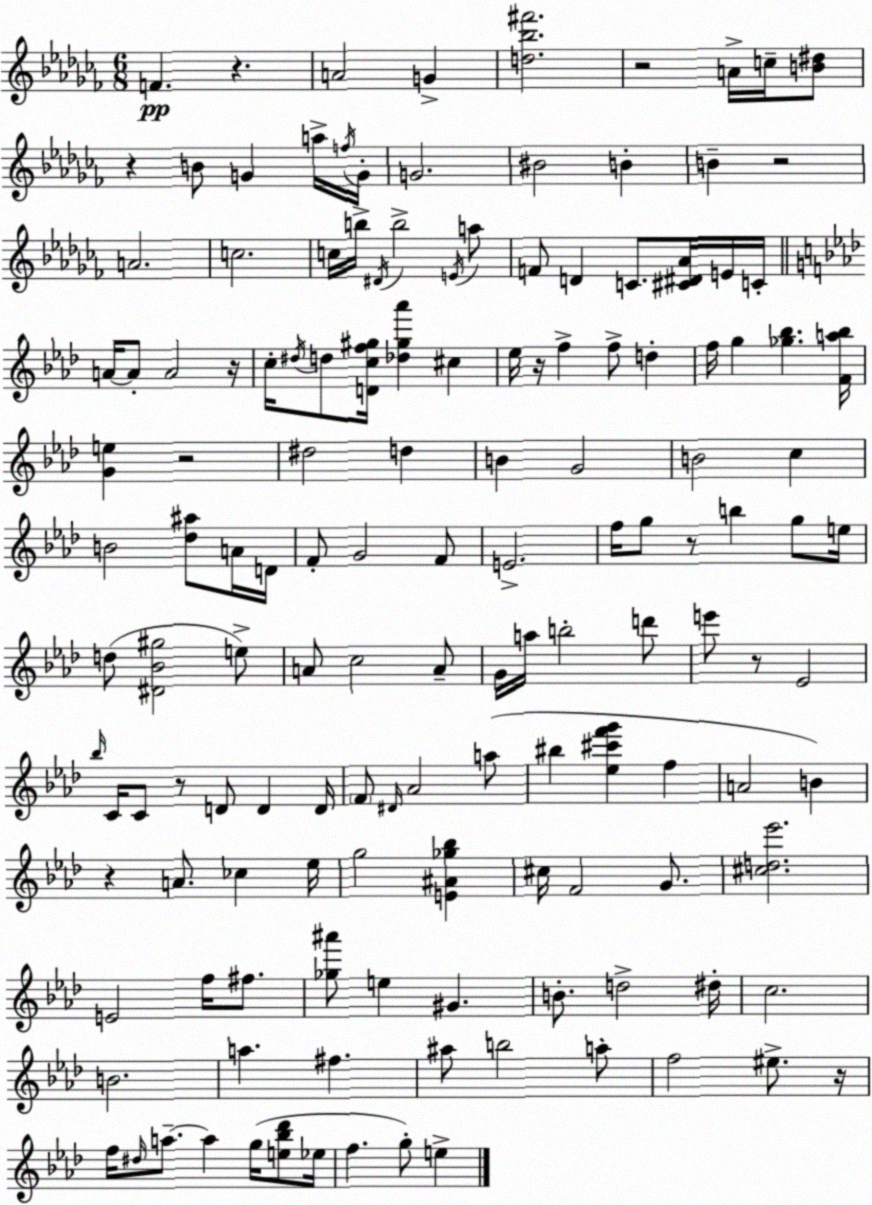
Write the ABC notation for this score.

X:1
T:
M:6/8
L:1/8
K:Abm
!pp!=F3 z3 | =A4 !accent!=G2 | [=db^f']6 | z4 !accent!=A/2 !tenuto!=c/2 [=B^d] |
z2 =B =G2 !accent!=a/2 {/=f/2} .=G/2 | =G6 | ^B4 .=B2 | !tenuto!=B2 z4 |
=A6 | =c6 | =c/2 !accent!=b/2 {/^D/2} !accent!=b4 {/=E/2} =a | =F =D2 =C3/2 [^C^DA]/2 =E/2 .=C/2 ||
K:Fm
=A/2- .=A =A4 z/2 | .c/2 {/^d/2} =d [=Dcf^g]/2 [_d^ga']2 ^c2 | e/2 z/2 !accent!f2 !accent!f .=d2 | f/2 g2 [_gb]3 [F=ab]/2 |
[G=e]2 z4 | ^d4 =d2 | =B2 G4 | =B4 c2 |
=B4 [d^a] =A/2 =D/2 | .F G4 F | !accent!=E6 | f/2 g z =b2 g =e/2 |
(=d [^DB^g]4 !accent!=e) | =A c4 !tenuto!=A | G/2 =a/2 .=b4 =d' | =e' z _E4 |
{b/2} C/2 C z =D =D2 =D/2 | F {^D/2} A4 (=a | ^b2 [e^c'f'g']2 f2 | =A4 =B2) |
z2 =A3/2 _c2 e/2 | g4 [=E^A_gb]2 | ^c/2 F4 G3/2 | [^c=de']6 |
=E4 f/2 ^f3/2 | [_g^a'] =e2 ^G3 | .=B3/2 !accent!=d4 .^d/2 | c6 |
=B6 | =a3 ^f3 | ^a =b4 .=a | f4 !accent!^e3/2 z/2 |
f/2 {^d/2} !tenuto!=a3/2- =a2 (g/2 [=eb_d'] _e/2 | f3 .g) !accent!=e2 |]